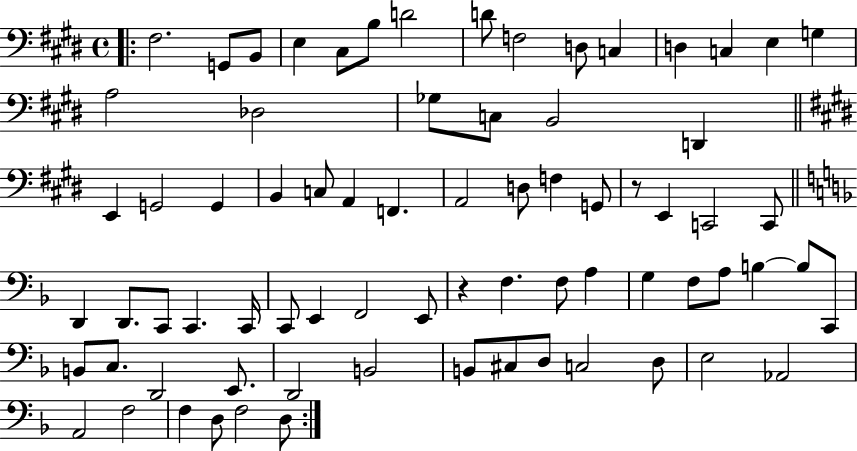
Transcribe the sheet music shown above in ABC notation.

X:1
T:
M:C
L:1/8
K:E clef=bass
|: F,6 =G,, B,, | E,2 C, B, =D4 | =D =F,4 =D, =C,2 | =D,2 =C,2 E,2 =G,2 |
A,4 _D,4 | _G, =C, B,,4 =D,,2 ||
K:E clef=bass
E,,2 =G,,4 =G,,2 | B,,2 =C, A,,2 =F,,3 | A,,4 =D, =F,2 =G,, | z E,,2 =C,,4 =C,, ||
K:Dm clef=bass
D,,2 D,,3/2 C,, C,,3 C,,/2 | C,, E,,2 F,,4 E,, | z2 F,3 F, A,2 | G,2 F, A, =B,2- =B, C,, |
=B,, C,3/2 D,,4 E,,3/2 | D,,4 =B,,4 | =B,, ^C, D, =C,4 D, | E,4 _A,,4 |
A,,4 F,4 | F,2 D, F,4 D, :|